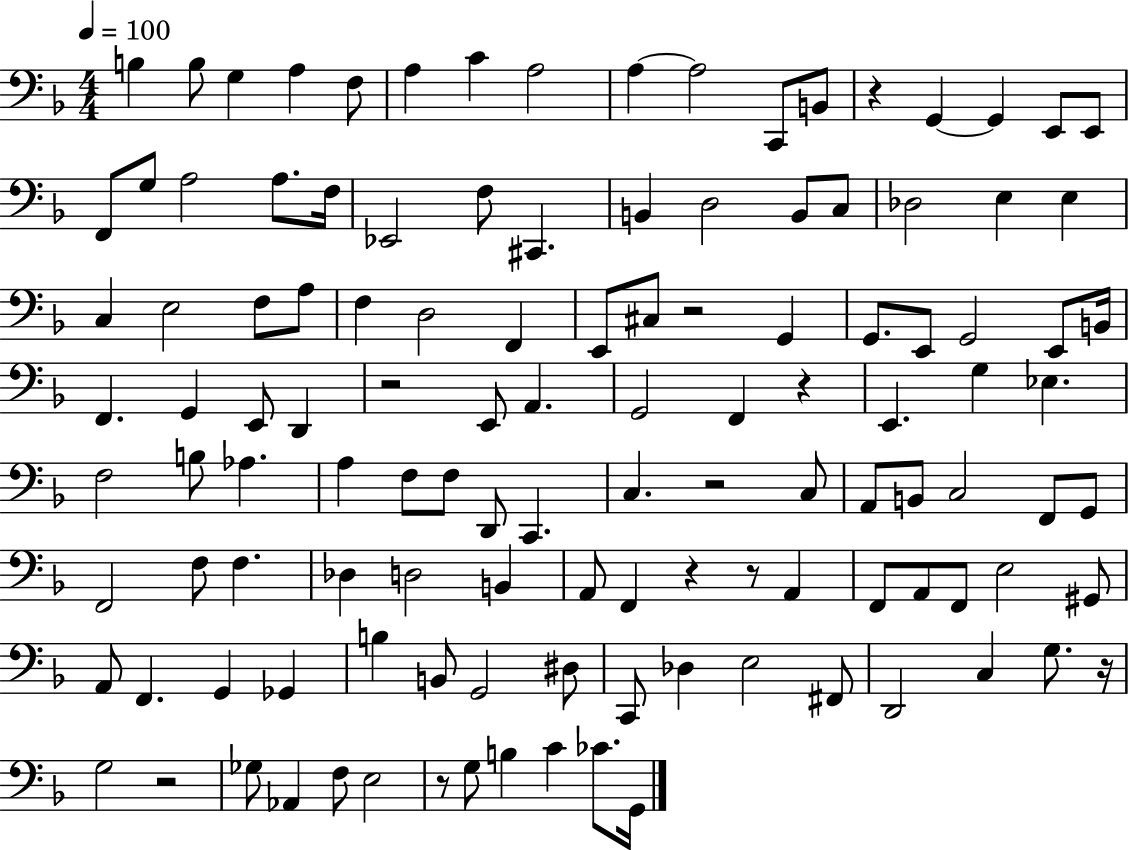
B3/q B3/e G3/q A3/q F3/e A3/q C4/q A3/h A3/q A3/h C2/e B2/e R/q G2/q G2/q E2/e E2/e F2/e G3/e A3/h A3/e. F3/s Eb2/h F3/e C#2/q. B2/q D3/h B2/e C3/e Db3/h E3/q E3/q C3/q E3/h F3/e A3/e F3/q D3/h F2/q E2/e C#3/e R/h G2/q G2/e. E2/e G2/h E2/e B2/s F2/q. G2/q E2/e D2/q R/h E2/e A2/q. G2/h F2/q R/q E2/q. G3/q Eb3/q. F3/h B3/e Ab3/q. A3/q F3/e F3/e D2/e C2/q. C3/q. R/h C3/e A2/e B2/e C3/h F2/e G2/e F2/h F3/e F3/q. Db3/q D3/h B2/q A2/e F2/q R/q R/e A2/q F2/e A2/e F2/e E3/h G#2/e A2/e F2/q. G2/q Gb2/q B3/q B2/e G2/h D#3/e C2/e Db3/q E3/h F#2/e D2/h C3/q G3/e. R/s G3/h R/h Gb3/e Ab2/q F3/e E3/h R/e G3/e B3/q C4/q Cb4/e. G2/s